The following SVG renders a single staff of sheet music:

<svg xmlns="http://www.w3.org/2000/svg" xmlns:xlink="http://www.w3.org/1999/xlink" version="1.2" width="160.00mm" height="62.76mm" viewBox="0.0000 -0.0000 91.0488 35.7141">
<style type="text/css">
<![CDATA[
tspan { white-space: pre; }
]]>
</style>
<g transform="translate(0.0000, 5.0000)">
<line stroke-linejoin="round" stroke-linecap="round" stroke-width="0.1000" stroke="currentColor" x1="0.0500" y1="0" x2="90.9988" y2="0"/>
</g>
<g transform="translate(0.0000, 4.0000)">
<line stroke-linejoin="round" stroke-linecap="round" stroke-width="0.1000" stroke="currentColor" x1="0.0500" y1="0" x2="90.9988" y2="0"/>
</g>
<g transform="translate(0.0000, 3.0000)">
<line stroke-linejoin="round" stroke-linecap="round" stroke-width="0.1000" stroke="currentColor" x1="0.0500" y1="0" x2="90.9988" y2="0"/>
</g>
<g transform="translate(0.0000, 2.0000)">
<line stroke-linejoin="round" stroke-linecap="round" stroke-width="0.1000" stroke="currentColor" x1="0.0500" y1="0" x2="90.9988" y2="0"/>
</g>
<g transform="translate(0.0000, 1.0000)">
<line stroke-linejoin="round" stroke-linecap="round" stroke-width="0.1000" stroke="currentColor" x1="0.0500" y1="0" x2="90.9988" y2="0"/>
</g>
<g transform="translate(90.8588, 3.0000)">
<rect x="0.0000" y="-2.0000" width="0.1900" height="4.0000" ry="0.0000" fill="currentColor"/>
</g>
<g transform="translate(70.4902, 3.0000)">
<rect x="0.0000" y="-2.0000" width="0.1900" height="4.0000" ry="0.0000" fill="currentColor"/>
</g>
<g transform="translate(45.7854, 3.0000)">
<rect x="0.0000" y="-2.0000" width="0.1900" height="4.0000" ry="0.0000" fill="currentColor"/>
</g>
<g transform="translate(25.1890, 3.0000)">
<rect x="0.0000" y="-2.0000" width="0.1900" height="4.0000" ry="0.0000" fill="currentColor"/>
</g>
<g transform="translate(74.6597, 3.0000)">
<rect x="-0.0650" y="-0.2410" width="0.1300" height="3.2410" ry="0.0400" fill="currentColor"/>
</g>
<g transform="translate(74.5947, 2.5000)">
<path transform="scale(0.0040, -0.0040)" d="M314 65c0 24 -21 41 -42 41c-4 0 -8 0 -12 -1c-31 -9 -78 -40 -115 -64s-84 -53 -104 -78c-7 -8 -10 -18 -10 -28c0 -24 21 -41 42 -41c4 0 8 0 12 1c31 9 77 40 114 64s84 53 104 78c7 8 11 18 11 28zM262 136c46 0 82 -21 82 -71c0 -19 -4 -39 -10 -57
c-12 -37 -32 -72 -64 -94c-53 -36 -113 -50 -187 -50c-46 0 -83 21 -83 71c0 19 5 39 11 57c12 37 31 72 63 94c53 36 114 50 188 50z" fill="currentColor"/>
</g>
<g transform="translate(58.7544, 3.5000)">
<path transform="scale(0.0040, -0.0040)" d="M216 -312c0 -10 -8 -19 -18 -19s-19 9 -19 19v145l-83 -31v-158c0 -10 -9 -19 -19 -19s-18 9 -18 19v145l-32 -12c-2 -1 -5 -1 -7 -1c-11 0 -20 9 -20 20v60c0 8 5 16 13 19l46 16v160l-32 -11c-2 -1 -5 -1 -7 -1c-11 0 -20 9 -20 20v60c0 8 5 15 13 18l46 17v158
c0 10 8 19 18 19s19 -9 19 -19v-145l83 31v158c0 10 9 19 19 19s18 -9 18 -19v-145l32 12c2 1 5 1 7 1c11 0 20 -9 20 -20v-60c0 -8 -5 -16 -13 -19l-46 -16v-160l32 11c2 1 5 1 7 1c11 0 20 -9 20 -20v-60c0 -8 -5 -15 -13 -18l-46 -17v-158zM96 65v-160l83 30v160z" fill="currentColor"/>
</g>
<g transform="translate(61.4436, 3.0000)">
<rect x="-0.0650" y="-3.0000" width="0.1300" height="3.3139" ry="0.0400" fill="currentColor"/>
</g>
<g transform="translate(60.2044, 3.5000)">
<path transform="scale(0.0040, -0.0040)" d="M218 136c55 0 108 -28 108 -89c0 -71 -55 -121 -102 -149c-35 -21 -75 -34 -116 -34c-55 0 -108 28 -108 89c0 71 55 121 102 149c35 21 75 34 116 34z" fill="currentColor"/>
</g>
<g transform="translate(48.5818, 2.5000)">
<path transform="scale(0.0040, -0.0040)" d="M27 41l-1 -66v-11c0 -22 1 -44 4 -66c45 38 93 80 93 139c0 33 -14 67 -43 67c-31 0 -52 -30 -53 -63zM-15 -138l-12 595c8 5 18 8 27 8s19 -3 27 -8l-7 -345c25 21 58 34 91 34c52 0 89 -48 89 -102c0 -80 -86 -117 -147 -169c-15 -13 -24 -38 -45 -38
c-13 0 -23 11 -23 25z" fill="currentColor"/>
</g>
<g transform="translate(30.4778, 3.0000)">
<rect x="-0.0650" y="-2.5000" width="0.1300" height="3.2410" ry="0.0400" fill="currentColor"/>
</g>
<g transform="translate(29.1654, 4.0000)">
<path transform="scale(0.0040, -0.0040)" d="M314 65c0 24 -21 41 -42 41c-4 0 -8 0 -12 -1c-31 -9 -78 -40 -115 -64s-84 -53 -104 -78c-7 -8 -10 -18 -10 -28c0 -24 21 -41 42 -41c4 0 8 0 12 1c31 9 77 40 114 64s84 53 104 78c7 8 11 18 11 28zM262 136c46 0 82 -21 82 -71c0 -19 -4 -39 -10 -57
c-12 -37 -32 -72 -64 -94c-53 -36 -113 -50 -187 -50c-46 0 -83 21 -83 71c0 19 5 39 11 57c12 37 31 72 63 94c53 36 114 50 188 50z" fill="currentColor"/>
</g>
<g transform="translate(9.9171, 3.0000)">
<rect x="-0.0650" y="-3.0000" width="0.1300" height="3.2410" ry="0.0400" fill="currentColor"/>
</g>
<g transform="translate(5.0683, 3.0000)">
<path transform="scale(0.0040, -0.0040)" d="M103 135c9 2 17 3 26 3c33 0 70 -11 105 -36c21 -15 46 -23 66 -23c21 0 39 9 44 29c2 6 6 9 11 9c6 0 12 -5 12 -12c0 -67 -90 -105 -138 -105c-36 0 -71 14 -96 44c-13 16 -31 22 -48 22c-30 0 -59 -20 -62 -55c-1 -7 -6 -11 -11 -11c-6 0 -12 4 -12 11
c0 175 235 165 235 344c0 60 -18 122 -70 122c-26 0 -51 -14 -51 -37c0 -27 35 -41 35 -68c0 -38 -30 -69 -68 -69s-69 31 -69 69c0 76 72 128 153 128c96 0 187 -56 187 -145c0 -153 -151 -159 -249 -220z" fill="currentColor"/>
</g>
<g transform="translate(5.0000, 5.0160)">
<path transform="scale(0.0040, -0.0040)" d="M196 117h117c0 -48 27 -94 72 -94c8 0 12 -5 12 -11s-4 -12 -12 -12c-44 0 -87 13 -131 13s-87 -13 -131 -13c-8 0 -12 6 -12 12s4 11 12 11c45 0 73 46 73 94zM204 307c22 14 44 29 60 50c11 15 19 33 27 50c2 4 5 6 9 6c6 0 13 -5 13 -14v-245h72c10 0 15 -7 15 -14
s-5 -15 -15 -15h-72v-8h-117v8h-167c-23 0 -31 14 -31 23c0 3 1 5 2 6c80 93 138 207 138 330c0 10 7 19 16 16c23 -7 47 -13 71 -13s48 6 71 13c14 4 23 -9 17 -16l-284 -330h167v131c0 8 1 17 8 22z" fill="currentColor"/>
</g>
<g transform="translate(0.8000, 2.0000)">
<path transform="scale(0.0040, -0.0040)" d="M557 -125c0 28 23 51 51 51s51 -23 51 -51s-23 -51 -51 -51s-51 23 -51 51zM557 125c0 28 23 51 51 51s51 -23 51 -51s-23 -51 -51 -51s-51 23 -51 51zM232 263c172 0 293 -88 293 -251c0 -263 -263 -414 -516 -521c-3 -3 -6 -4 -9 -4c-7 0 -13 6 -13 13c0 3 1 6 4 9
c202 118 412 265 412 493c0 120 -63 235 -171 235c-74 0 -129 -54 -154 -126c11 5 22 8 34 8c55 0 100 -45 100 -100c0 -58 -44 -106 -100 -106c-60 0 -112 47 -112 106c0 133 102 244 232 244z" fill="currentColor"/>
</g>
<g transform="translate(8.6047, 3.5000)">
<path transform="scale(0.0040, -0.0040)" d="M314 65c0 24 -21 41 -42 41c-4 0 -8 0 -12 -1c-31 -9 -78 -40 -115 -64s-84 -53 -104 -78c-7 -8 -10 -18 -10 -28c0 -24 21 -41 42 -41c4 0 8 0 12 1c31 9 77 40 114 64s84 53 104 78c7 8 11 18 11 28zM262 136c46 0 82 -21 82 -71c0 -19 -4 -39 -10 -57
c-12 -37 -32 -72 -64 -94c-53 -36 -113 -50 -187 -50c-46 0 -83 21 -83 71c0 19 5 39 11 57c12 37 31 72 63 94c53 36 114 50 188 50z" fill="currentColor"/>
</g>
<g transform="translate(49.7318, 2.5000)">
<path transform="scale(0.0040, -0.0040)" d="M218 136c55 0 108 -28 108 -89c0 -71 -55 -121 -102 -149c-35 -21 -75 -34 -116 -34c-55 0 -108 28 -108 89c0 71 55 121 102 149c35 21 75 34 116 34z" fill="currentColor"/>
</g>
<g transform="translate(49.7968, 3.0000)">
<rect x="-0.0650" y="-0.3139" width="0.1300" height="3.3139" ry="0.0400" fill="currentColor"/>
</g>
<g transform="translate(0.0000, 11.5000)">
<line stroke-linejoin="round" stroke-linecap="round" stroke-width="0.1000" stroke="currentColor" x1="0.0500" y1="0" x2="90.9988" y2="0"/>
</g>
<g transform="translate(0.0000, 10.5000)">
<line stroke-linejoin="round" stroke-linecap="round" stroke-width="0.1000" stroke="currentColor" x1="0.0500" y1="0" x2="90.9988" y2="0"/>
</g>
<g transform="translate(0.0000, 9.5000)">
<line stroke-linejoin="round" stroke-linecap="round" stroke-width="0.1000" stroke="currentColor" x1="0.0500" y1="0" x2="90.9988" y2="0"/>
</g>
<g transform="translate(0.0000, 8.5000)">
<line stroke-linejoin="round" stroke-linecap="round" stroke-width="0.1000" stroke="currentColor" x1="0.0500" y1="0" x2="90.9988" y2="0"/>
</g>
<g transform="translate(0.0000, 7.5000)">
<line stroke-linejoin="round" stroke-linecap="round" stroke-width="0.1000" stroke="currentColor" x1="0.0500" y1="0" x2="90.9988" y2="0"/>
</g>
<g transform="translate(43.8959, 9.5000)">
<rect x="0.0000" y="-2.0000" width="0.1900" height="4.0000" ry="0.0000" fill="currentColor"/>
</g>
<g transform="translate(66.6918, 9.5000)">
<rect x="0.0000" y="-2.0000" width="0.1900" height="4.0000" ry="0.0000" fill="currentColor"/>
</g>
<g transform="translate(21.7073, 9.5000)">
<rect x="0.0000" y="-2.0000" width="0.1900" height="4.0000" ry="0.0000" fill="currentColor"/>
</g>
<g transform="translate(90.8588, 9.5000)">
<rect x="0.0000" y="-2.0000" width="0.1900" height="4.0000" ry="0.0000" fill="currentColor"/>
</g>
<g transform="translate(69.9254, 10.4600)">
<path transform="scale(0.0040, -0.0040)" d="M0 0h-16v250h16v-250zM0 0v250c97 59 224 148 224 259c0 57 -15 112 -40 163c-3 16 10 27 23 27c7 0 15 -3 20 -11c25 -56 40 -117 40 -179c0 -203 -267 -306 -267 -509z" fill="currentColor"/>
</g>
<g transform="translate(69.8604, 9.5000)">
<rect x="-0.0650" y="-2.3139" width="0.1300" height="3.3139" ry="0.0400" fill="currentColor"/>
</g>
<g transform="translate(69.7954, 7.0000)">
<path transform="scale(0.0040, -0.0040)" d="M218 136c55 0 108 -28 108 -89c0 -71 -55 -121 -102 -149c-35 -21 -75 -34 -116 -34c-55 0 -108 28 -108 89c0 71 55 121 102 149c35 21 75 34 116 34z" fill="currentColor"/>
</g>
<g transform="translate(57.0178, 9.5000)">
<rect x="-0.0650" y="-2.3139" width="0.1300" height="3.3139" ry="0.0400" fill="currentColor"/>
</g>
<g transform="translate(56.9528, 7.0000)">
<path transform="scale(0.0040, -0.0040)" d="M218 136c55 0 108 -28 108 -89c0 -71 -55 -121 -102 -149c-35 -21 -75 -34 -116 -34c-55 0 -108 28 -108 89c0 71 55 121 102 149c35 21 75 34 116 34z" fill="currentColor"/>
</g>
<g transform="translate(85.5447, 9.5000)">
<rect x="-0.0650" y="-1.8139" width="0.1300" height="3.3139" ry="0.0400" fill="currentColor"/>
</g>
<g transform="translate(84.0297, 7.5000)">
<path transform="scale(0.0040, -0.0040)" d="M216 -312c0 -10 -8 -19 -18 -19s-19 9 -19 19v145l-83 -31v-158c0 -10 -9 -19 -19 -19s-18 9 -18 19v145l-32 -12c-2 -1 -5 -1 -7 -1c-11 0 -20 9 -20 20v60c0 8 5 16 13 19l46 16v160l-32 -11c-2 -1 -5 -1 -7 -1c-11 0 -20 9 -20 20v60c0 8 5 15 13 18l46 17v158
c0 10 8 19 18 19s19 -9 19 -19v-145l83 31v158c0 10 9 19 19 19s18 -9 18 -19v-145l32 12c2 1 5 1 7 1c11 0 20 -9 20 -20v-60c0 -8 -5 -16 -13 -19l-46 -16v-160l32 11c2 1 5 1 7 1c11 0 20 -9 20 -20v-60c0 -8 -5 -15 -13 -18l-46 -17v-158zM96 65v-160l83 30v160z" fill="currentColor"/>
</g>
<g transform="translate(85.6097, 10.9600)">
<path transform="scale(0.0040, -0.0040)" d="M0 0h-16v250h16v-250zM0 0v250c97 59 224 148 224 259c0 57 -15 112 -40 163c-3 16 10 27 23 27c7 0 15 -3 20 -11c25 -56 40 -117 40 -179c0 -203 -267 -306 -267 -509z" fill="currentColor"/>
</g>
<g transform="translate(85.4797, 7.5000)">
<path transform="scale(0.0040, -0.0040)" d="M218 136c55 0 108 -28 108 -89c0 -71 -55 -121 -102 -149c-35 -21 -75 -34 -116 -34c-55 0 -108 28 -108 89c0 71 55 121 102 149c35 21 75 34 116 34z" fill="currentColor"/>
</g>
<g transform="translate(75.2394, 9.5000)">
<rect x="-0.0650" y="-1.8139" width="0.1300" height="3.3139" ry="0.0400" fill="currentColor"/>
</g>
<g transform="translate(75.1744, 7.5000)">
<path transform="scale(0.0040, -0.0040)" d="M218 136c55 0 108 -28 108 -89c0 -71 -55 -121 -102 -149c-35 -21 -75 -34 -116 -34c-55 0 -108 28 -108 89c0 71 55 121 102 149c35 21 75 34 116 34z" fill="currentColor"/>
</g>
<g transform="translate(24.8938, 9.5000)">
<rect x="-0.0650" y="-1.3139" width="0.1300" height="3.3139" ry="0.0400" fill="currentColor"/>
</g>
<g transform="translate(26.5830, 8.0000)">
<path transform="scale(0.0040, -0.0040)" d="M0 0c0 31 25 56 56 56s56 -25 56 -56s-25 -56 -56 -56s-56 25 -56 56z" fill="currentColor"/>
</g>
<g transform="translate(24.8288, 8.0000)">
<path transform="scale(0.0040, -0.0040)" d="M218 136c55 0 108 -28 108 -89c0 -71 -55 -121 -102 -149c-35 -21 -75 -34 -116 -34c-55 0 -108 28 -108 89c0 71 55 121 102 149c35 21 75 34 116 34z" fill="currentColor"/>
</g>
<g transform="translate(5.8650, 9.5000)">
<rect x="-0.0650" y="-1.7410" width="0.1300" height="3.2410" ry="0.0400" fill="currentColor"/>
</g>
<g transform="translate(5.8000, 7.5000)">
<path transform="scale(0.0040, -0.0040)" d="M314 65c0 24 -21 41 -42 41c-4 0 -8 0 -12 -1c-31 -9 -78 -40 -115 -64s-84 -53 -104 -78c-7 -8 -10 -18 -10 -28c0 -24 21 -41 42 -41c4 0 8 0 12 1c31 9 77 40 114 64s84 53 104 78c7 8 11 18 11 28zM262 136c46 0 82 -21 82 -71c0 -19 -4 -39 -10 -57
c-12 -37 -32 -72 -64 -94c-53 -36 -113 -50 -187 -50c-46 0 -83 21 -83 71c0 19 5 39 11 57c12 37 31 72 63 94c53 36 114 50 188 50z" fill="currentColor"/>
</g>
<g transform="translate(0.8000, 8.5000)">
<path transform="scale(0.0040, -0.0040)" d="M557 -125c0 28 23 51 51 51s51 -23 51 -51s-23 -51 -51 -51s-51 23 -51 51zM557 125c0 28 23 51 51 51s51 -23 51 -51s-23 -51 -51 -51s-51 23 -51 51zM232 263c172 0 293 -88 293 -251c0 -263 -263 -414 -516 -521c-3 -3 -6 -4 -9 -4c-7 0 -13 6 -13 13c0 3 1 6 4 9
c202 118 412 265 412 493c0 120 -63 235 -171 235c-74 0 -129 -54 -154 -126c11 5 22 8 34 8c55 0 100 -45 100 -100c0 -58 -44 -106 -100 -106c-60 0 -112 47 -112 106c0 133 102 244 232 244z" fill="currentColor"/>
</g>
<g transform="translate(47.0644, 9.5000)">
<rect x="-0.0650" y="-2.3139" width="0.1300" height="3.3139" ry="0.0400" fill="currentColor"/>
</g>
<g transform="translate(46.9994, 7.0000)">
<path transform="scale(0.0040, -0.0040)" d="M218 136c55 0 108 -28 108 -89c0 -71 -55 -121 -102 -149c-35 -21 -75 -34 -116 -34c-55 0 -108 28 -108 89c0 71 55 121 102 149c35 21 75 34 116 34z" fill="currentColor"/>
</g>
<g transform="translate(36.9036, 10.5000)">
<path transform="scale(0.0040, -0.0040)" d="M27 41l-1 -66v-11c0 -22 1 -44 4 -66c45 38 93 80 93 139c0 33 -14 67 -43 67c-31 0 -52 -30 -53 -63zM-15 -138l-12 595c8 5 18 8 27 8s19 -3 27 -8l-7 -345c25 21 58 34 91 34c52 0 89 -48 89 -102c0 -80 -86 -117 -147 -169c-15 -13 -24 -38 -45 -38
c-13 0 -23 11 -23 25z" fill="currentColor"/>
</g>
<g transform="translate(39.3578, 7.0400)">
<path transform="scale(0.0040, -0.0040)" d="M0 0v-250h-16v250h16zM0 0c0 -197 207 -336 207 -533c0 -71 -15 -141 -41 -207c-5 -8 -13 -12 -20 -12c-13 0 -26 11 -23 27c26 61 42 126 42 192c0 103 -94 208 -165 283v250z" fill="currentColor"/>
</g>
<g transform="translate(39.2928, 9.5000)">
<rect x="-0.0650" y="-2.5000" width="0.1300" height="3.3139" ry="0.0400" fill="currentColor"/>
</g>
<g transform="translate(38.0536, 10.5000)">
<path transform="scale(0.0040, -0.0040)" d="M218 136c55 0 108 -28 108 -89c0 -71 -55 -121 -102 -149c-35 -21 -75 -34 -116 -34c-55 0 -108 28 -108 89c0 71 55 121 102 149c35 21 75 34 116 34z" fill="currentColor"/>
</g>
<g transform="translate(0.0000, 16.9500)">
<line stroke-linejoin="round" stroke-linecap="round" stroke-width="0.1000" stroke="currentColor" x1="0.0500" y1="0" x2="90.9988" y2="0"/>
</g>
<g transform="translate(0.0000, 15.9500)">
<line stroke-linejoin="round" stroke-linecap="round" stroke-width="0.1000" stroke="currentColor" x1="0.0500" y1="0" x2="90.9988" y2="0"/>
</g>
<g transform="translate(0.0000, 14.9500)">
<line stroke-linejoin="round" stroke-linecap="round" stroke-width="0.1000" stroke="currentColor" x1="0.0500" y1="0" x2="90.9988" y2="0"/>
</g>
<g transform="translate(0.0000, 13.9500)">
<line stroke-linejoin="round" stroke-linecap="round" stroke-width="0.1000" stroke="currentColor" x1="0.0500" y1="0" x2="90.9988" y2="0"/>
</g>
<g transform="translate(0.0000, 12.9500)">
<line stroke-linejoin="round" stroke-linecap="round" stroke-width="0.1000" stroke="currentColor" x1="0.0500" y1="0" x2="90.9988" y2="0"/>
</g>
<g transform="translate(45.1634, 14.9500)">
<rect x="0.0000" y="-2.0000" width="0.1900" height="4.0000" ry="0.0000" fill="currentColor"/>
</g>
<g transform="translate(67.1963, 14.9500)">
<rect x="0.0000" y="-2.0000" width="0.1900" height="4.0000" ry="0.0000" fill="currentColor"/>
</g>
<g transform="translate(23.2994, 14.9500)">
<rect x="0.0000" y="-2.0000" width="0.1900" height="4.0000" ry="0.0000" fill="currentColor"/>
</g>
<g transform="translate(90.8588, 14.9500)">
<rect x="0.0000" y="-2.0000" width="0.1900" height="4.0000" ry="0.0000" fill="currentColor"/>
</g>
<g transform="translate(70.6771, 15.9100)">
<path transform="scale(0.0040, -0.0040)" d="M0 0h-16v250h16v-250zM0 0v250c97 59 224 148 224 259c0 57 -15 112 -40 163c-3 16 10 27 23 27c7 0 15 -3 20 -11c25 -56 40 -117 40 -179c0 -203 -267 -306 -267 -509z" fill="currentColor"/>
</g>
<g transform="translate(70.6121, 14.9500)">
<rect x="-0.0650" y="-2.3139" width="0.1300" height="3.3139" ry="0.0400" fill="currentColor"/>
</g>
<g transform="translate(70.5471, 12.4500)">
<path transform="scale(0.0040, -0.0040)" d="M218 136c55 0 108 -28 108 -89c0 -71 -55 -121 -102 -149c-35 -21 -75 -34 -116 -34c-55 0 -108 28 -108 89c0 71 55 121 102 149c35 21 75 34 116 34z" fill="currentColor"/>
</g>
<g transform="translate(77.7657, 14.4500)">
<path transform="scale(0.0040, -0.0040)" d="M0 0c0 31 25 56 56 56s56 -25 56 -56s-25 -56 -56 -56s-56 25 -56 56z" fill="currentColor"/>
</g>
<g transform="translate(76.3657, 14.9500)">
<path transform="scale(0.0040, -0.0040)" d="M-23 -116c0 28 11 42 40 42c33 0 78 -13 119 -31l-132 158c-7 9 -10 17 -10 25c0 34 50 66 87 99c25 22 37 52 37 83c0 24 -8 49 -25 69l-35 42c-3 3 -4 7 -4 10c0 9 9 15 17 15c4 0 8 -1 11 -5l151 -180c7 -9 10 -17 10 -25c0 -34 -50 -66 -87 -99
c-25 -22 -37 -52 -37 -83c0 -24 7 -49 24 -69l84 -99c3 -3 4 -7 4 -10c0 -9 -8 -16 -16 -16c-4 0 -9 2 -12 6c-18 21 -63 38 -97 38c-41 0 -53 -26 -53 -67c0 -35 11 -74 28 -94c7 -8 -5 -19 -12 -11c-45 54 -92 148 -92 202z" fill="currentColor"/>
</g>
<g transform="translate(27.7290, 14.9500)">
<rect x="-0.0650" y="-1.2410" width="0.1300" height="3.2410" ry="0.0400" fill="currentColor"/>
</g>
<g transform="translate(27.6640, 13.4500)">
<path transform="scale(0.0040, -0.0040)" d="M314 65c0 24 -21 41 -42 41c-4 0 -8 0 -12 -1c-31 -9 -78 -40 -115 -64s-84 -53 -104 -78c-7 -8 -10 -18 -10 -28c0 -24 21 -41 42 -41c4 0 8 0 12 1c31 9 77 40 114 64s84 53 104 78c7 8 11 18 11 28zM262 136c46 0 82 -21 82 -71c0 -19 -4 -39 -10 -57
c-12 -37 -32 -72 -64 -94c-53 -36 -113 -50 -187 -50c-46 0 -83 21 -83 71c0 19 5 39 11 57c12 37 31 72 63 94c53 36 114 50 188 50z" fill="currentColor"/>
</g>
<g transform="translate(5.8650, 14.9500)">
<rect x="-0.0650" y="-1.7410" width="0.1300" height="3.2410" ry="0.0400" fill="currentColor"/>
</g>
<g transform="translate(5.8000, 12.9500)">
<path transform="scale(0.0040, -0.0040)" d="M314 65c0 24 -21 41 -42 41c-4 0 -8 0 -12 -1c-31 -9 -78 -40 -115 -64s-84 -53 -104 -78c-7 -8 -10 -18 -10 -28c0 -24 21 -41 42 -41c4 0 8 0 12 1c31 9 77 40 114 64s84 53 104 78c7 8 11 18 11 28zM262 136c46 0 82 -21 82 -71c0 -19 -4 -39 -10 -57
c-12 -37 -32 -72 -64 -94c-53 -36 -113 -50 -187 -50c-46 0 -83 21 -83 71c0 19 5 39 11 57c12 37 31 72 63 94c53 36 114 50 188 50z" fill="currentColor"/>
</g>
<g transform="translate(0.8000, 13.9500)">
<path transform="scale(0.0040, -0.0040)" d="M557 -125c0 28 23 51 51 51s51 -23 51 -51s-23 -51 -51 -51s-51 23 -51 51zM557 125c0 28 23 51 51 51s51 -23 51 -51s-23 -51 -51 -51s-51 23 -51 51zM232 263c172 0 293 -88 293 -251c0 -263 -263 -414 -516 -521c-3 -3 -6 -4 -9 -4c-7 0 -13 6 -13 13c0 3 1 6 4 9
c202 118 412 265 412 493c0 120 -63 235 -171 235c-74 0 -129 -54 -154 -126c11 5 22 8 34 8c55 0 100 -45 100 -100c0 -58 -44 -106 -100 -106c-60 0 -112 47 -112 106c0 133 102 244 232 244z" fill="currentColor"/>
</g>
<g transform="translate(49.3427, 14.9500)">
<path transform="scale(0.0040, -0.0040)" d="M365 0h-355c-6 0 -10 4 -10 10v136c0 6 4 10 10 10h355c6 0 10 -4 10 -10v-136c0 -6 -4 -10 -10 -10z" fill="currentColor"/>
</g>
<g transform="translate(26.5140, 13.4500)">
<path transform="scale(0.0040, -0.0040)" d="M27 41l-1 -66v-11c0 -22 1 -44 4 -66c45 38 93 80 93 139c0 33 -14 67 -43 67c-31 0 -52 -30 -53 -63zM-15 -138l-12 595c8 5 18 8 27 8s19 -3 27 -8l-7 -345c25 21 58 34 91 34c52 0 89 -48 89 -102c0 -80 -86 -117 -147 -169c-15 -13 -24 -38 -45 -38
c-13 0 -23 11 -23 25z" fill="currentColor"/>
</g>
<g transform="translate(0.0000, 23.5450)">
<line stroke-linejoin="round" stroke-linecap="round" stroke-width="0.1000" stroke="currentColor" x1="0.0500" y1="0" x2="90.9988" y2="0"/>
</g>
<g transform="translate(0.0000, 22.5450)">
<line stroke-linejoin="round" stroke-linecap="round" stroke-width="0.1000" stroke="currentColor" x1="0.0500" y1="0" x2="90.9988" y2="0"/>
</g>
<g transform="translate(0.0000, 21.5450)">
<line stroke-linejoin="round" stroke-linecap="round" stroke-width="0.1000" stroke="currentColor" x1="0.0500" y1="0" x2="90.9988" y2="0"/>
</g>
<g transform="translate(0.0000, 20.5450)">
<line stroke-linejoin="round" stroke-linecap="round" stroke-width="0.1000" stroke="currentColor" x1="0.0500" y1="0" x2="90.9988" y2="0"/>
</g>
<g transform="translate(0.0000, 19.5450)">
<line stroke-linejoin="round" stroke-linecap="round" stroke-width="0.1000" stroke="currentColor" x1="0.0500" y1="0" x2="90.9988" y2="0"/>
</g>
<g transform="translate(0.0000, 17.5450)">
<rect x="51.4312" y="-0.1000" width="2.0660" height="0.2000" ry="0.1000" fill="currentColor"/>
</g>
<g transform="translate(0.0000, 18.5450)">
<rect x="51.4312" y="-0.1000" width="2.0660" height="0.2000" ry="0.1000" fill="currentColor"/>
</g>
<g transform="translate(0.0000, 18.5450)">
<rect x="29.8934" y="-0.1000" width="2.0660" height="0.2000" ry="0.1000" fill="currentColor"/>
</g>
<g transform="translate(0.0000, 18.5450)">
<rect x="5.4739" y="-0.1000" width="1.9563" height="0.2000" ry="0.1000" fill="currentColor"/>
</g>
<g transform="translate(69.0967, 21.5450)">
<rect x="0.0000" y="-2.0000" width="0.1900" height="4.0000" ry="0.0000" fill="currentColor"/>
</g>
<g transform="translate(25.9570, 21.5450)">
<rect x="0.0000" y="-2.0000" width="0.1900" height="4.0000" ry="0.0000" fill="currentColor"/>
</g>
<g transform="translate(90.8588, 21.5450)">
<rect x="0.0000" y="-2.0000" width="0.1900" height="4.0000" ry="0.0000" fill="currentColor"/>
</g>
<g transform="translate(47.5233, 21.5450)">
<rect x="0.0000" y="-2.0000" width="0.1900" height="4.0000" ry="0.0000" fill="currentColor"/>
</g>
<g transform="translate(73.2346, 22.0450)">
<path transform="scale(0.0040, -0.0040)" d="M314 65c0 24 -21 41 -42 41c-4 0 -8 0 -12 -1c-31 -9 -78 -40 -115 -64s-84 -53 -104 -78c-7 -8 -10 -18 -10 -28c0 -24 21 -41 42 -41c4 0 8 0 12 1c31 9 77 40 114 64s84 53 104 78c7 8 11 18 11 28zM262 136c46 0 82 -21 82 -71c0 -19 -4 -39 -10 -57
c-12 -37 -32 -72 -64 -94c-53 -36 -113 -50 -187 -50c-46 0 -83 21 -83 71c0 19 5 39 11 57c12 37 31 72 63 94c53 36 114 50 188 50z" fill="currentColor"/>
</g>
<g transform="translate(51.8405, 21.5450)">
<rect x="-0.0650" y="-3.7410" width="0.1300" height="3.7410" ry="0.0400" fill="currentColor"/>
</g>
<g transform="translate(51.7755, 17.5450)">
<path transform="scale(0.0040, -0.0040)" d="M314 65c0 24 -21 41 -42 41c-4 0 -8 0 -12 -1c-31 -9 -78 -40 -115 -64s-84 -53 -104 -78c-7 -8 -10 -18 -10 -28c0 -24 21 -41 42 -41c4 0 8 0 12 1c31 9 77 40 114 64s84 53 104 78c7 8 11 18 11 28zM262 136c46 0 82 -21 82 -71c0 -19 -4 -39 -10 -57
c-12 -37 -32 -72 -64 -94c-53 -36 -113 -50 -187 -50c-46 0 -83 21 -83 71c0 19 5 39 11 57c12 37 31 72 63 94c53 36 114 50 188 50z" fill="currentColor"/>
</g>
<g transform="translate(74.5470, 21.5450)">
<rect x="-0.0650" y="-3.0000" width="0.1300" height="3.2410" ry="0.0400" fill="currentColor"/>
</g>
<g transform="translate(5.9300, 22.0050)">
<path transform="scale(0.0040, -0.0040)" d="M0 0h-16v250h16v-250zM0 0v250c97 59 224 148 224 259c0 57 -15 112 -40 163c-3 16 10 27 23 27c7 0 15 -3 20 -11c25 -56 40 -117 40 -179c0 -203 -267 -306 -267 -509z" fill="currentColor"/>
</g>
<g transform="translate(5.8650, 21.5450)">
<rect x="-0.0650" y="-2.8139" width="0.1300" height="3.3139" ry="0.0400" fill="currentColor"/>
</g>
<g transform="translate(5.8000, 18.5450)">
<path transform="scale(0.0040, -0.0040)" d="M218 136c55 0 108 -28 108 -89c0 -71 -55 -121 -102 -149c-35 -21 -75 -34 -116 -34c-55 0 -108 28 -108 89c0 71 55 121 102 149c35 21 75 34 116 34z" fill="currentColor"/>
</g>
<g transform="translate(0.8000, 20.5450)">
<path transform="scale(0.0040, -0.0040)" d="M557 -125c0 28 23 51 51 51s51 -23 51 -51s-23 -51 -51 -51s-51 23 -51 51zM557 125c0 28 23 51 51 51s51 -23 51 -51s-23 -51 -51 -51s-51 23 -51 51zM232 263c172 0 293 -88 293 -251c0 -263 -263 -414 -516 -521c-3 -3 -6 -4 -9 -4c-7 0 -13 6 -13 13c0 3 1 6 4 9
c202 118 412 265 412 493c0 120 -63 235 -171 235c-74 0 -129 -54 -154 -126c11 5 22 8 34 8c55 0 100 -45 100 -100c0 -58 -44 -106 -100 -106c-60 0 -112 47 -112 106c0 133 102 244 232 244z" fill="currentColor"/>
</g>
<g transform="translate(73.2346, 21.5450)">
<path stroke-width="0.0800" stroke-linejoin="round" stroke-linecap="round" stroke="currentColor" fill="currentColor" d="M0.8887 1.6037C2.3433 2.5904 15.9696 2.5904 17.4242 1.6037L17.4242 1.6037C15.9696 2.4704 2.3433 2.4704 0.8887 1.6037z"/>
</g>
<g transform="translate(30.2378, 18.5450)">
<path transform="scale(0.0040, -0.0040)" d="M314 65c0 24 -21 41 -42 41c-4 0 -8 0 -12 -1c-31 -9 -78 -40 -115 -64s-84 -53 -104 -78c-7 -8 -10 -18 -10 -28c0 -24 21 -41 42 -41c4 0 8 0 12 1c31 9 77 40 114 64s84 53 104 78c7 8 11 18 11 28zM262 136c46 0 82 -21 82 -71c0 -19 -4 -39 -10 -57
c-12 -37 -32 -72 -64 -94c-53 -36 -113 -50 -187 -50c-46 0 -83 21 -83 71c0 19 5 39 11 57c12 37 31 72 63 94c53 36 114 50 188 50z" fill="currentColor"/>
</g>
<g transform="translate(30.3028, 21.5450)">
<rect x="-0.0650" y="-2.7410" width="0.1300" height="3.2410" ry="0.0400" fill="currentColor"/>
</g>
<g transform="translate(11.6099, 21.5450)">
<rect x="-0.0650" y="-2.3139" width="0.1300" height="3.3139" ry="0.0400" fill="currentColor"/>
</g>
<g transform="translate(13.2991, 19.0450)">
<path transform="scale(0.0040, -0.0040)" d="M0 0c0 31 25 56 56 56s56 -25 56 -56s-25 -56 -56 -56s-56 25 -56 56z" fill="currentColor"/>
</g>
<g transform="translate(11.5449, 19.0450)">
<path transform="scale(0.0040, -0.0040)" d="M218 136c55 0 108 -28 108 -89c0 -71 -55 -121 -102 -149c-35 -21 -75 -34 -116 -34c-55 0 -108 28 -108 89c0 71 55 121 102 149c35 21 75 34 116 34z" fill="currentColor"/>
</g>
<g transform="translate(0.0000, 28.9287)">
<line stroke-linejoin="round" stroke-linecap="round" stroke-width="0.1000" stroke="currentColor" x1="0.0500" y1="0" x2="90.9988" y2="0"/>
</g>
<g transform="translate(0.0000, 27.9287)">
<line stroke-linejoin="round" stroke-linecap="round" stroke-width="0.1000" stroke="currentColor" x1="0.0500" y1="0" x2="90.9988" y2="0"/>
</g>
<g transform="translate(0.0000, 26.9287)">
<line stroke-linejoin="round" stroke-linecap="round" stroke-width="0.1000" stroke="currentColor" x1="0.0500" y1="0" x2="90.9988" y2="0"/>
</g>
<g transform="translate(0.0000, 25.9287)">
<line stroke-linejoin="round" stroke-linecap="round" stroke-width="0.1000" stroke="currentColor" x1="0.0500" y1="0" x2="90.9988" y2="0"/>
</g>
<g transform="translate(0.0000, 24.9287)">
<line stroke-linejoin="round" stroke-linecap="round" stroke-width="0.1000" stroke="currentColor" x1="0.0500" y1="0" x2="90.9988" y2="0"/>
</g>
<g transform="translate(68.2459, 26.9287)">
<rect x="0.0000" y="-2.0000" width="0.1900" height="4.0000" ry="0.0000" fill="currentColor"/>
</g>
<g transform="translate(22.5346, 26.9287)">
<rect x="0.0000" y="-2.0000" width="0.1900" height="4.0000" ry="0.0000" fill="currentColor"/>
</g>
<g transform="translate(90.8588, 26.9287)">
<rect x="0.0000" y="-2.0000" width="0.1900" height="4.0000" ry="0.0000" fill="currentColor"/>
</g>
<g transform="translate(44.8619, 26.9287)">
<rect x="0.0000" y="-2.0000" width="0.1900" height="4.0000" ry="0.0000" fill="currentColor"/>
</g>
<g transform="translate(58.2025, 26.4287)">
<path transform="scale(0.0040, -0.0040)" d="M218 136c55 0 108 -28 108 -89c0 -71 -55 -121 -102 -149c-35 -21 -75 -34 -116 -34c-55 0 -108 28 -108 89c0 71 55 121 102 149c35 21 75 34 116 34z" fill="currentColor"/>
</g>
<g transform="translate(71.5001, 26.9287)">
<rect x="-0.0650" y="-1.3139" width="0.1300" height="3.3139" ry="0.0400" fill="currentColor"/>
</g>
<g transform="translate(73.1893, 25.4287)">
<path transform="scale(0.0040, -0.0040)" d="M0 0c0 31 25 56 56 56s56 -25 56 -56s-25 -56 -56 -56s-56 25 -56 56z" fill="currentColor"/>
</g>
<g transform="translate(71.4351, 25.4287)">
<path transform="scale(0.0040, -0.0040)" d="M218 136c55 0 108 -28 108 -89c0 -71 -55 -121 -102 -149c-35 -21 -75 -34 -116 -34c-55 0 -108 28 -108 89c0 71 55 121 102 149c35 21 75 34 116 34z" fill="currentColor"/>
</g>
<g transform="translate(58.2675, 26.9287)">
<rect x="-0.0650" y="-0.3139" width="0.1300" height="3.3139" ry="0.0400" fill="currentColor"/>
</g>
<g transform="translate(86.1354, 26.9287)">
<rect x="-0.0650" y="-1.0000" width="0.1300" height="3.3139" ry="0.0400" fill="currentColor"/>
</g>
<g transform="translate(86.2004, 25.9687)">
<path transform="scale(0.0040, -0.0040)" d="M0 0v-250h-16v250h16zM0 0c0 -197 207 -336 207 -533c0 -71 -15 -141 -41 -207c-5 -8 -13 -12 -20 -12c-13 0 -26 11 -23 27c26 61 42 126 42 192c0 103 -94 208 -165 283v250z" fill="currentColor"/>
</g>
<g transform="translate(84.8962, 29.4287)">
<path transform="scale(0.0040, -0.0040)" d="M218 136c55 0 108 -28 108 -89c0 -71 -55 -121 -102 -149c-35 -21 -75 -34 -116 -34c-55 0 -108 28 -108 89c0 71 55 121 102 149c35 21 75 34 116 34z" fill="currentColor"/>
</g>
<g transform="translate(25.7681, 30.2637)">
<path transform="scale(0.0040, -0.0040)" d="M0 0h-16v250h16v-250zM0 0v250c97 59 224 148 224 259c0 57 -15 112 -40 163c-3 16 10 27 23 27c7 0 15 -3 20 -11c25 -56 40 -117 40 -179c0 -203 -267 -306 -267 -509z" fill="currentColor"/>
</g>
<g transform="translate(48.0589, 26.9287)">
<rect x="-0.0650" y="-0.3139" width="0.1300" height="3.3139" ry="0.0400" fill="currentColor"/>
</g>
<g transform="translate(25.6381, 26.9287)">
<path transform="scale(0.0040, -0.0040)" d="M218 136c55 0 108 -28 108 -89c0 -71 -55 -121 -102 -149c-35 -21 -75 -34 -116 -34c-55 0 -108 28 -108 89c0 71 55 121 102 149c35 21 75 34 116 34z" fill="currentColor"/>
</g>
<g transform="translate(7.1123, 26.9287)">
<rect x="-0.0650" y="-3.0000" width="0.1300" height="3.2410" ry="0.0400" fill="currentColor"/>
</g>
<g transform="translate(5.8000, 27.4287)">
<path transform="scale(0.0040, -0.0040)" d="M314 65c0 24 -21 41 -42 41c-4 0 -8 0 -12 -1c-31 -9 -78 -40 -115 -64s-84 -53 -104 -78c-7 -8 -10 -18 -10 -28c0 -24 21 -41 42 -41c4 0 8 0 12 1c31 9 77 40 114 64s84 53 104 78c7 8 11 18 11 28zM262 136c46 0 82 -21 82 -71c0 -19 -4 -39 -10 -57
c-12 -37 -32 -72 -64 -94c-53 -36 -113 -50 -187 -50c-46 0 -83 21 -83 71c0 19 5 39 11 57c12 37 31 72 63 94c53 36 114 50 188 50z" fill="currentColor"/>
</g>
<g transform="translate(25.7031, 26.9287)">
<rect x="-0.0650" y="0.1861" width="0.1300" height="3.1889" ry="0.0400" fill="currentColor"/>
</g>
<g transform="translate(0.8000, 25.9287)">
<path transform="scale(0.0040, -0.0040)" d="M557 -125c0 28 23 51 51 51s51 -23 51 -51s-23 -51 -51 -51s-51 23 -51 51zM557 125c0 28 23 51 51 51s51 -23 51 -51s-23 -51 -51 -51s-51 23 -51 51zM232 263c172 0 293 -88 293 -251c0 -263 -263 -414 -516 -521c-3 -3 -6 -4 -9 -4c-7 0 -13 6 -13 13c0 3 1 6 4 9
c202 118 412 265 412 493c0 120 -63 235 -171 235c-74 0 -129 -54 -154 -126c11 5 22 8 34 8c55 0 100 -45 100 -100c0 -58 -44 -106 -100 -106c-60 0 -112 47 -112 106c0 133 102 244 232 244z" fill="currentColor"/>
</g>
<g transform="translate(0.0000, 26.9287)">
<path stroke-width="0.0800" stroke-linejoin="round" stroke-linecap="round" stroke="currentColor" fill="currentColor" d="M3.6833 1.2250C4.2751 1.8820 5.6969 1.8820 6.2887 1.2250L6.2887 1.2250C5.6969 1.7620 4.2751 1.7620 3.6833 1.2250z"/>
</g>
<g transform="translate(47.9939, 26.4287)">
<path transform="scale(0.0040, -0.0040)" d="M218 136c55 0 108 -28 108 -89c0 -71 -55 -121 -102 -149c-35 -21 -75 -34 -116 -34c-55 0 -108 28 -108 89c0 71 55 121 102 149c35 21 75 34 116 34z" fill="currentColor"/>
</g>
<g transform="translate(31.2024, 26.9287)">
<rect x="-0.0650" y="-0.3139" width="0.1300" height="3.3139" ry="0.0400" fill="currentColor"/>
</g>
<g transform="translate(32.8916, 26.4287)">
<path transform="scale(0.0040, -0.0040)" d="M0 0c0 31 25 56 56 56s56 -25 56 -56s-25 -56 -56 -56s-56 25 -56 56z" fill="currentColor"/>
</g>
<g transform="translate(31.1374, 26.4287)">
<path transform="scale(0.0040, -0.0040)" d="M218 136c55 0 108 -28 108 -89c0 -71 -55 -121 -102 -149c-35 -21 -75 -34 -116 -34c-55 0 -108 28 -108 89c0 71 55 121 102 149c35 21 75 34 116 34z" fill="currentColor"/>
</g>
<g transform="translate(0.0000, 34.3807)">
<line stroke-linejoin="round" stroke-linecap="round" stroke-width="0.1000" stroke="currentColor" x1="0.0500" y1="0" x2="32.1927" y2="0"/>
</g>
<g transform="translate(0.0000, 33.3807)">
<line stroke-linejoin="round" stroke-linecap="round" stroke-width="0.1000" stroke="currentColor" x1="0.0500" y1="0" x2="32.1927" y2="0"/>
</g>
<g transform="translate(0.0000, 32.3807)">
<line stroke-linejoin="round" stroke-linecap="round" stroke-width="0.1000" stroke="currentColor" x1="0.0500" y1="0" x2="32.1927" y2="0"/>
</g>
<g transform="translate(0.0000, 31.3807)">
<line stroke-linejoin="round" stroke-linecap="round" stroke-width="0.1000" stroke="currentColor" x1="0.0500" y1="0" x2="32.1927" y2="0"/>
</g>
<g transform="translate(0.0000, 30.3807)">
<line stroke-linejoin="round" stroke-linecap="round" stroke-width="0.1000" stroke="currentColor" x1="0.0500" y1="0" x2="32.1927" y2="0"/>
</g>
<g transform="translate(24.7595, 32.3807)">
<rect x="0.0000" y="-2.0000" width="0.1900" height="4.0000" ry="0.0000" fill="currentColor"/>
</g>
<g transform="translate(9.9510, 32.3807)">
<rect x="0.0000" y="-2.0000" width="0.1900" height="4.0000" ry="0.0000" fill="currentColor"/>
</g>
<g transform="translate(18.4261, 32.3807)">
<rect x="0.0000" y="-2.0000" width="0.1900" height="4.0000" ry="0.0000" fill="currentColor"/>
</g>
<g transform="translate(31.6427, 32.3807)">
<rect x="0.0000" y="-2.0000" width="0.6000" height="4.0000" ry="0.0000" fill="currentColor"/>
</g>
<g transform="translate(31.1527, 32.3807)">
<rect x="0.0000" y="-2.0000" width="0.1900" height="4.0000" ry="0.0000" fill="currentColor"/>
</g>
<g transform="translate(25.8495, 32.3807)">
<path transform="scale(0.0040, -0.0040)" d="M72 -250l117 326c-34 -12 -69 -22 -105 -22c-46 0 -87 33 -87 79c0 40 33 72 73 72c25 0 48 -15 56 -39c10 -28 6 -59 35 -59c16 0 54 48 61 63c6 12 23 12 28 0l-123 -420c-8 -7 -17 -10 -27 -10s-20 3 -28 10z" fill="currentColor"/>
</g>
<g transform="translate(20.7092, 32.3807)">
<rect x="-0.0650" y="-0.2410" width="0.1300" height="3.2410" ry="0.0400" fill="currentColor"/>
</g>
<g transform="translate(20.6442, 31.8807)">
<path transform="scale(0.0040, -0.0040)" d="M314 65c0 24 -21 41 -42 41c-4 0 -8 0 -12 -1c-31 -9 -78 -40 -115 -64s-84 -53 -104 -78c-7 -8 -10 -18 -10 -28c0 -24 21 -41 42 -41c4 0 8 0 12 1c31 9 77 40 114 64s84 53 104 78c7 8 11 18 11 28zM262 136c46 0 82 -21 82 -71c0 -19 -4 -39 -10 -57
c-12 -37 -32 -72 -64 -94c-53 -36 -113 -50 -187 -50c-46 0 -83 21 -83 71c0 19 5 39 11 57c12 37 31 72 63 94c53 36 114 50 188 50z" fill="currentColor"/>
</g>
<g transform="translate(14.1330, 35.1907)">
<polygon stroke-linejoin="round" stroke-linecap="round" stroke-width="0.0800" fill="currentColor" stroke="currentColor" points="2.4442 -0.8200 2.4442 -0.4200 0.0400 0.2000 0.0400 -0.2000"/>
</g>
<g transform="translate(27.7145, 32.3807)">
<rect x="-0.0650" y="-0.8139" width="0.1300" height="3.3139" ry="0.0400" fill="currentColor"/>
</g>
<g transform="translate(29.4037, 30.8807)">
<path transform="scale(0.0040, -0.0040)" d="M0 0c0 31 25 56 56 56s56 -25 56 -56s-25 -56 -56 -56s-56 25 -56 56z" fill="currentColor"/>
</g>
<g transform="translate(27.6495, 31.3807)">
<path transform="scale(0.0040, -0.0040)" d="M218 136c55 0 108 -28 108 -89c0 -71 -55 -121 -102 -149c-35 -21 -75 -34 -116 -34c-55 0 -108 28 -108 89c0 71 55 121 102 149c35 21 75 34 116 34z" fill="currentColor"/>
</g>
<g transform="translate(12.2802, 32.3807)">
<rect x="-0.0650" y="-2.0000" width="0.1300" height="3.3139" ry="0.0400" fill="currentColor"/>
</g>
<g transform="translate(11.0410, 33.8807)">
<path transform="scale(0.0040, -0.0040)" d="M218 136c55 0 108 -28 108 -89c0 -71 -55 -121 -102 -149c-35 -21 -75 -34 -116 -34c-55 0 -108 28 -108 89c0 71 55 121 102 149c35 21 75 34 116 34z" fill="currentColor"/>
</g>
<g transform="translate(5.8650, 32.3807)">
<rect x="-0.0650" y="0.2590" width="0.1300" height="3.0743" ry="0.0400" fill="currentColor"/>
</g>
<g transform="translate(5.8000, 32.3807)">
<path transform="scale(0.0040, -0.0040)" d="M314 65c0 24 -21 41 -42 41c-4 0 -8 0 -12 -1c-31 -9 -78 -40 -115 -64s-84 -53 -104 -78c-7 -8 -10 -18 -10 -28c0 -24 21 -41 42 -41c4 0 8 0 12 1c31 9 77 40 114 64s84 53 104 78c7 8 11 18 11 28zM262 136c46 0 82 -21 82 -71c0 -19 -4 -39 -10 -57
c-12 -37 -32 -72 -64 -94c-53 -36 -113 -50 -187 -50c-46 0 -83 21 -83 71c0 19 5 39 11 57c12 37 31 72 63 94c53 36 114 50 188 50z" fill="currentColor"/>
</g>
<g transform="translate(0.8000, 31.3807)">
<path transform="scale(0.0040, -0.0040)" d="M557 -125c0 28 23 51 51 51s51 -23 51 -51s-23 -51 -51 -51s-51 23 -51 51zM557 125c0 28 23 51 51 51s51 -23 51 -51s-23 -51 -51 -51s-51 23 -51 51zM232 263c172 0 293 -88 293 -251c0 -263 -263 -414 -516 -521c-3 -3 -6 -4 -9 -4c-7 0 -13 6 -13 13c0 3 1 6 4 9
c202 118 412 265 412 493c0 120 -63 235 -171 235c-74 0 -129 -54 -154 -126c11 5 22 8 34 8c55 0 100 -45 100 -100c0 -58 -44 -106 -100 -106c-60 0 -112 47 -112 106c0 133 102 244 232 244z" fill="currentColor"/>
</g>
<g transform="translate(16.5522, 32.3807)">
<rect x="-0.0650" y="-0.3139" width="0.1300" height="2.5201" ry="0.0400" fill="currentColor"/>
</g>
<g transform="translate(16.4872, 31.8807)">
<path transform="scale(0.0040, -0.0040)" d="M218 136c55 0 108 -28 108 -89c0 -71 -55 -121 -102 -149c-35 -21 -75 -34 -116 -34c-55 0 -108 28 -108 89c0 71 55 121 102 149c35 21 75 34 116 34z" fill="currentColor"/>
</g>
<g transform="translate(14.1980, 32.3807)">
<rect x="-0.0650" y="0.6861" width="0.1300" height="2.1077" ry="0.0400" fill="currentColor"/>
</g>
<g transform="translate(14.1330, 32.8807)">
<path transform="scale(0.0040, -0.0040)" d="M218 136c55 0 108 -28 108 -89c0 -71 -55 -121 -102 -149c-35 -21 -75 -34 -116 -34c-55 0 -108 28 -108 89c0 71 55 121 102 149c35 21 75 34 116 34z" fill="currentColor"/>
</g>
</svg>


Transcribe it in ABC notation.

X:1
T:
M:2/4
L:1/8
K:C clef=bass
C,4 | B,,4 | _E,2 ^C,2 | E,4 |
A,4 | G,3 _B,, | B,2 B,2 | B, A,2 ^A, |
A,4 | _G,4 | z4 | B, z3 |
C B,3 | C4 | E4 | C,4- |
C,4 | D, E,3 | E,2 E,2 | G,3 F,, |
D,4 | A,,2 C, E, | E,4 | z F,3 |]